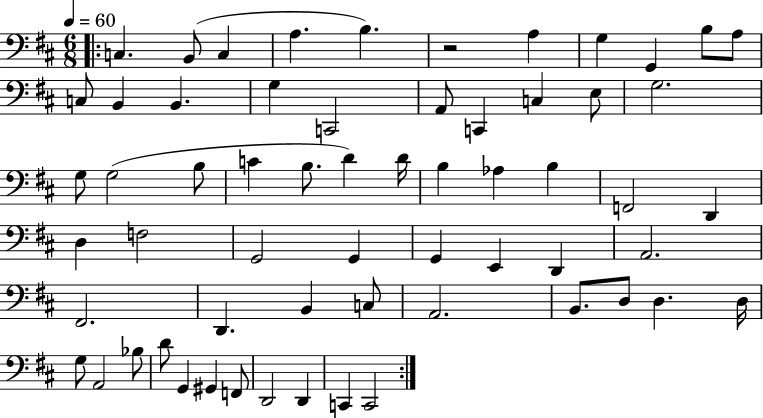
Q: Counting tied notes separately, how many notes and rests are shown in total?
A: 61